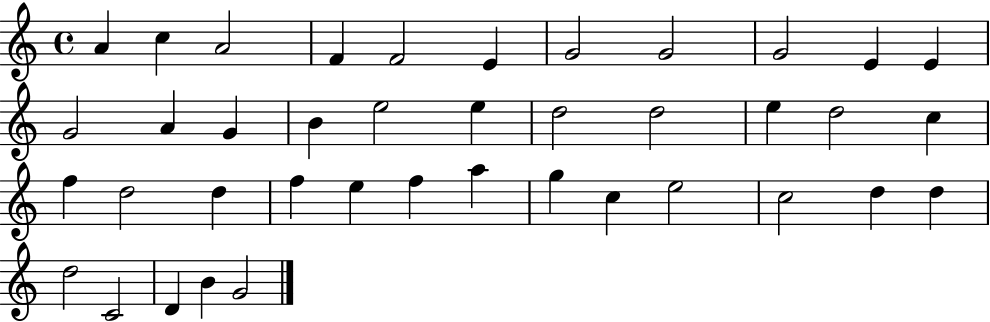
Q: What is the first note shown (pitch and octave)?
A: A4